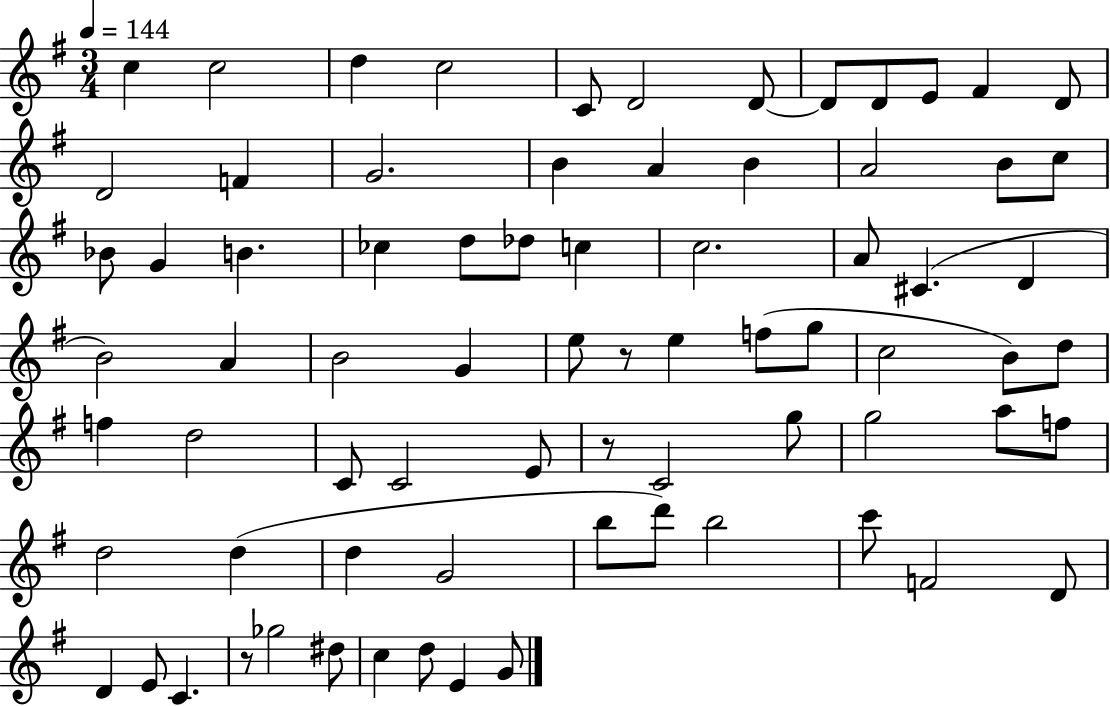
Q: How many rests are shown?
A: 3